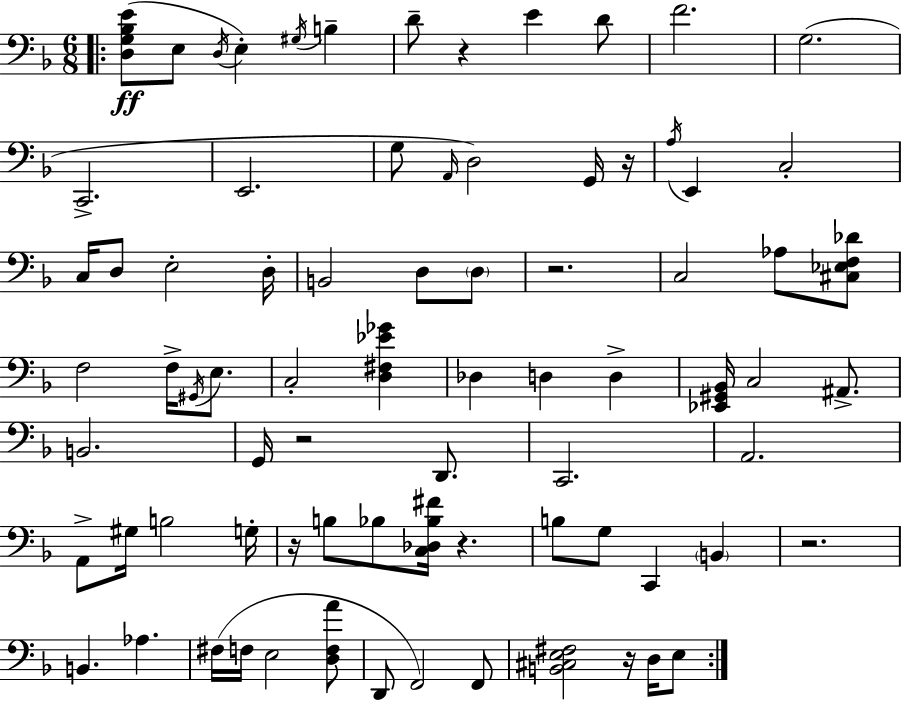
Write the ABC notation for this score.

X:1
T:
M:6/8
L:1/8
K:F clef=bass
|: (!ff![D,G,B,E] E, {/D,/2} .E,2) {/^G,/2} !tenuto!=B,2 | !tenuto!D z2 E2 D | F6 | (G,6 |
!accent!C,,6 | E,,6 | G, {A,,/2} D,4) G,,/2 z/2 | {/A,/2} E,,2 .C,4 |
C,/2 D, .E,4 .D,/2 | =B,,4 D, D, | z6 | C,4 _A, [^C,_E,F,_D] |
F,4 !accent!F,/2 {/^G,,/2} E,3/2 | .C,4 [D,^F,_E_G]2 | _D,2 =D,2 !accent!=D,2 | [_E,,^G,,B,,]/2 C,4 !accent!^A,,3/2 |
=B,,6 | G,,/2 z4 D,,3/2 | C,,6 | A,,6 |
!accent!A,, ^G,/2 =B,4 .=G,/2 | z/2 =B, _B, [C,_D,_B,^F]/2 z3 | =B, G, C,,2 =B,,2 | z6 |
=B,,3 _A,3 | (^F,/2 =F,/2 E,4 [D,=F,A] | D,, F,,4) F,, | [=B,,^C,E,^F,]4 z/2 D,/2 E, :|